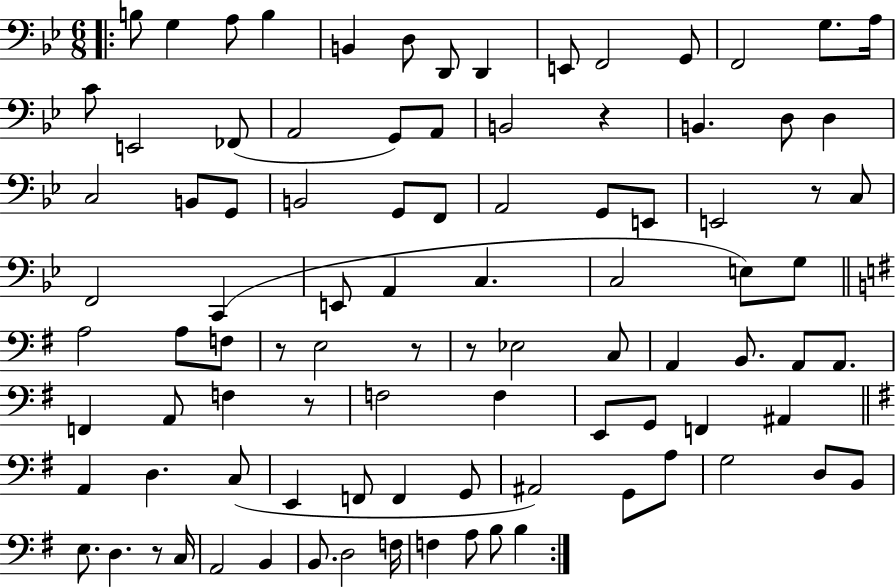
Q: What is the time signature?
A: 6/8